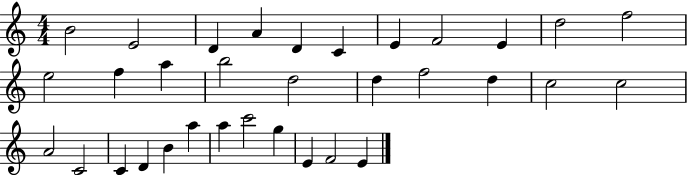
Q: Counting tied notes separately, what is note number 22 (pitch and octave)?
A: A4